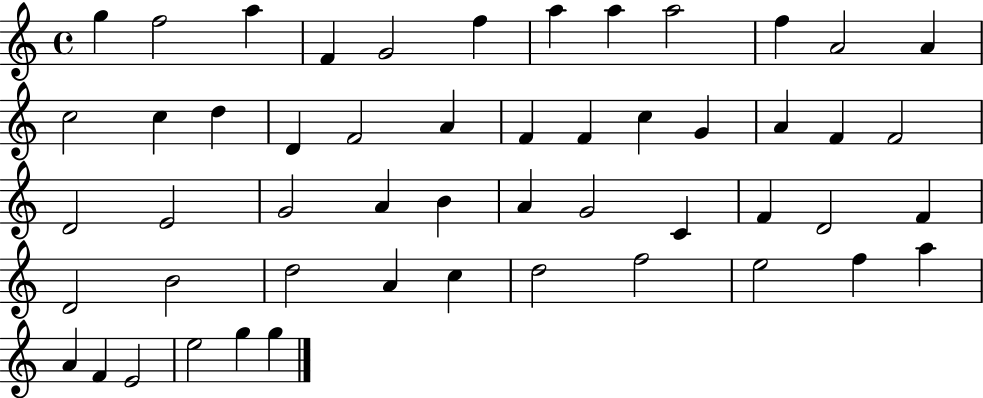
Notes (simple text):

G5/q F5/h A5/q F4/q G4/h F5/q A5/q A5/q A5/h F5/q A4/h A4/q C5/h C5/q D5/q D4/q F4/h A4/q F4/q F4/q C5/q G4/q A4/q F4/q F4/h D4/h E4/h G4/h A4/q B4/q A4/q G4/h C4/q F4/q D4/h F4/q D4/h B4/h D5/h A4/q C5/q D5/h F5/h E5/h F5/q A5/q A4/q F4/q E4/h E5/h G5/q G5/q